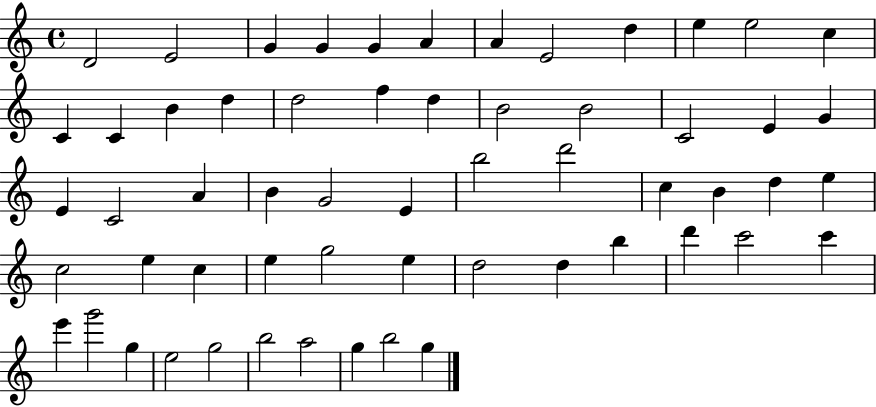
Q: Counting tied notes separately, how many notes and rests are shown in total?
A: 58